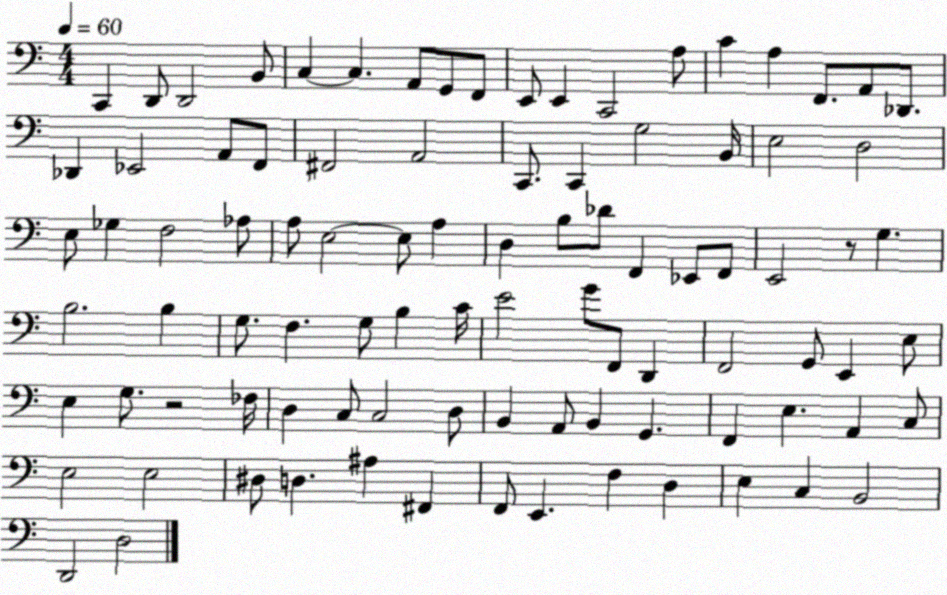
X:1
T:
M:4/4
L:1/8
Q:1/4=60
K:C clef=bass
C,,2 D,, D,,4 B,, | C,2- C,3 A,, G,, F,, | E,, E,,2 C,,4 A, | C2 A,2 F,,3/2 A,, _D,,3/2 |
_D,,2 _E,,4 A,, F,, | ^F,,4 A,,4 | C,,3/2 C,,2 G,4 B,,/2 | E,4 D,4 |
E, _G,2 F,4 _A, | A, E,4- E, A,2 | D,2 B, _D F,,2 _E,, F,, | E,,4 z G,3 |
B,6 B,2 | G,3/2 F,3 G, B,2 C/2 | E4 G F,, D,,2 | F,,4 G,, E,,2 E, |
E,2 G,3/2 z4 _F,/2 | D,2 C, C,4 D, | B,,2 A,, B,,2 G,,3 | F,,2 E,3 A,,2 C, |
E,4 E,4 | ^D, =D,3 ^A,2 ^F,,2 | F,, E,,3 F,2 D,2 | E,2 C,2 B,,4 |
D,,4 D,4 |]